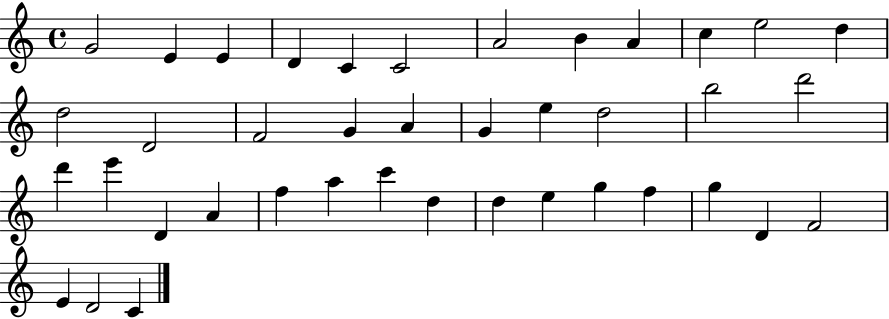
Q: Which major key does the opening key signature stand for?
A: C major